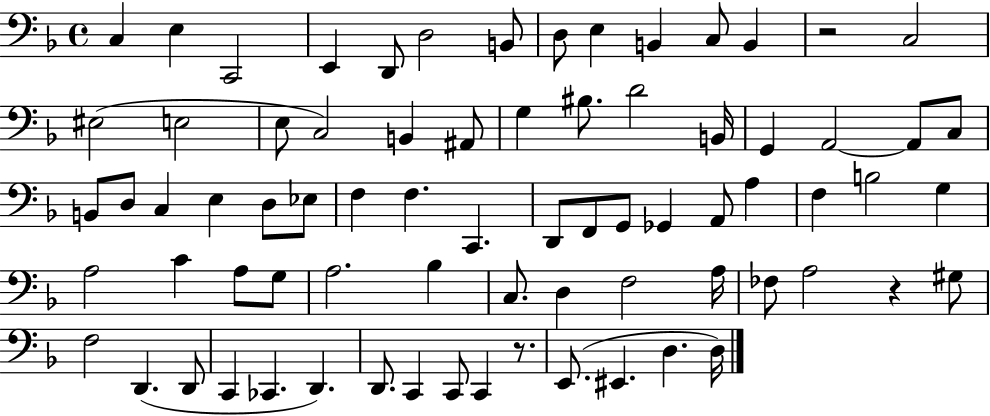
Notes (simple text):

C3/q E3/q C2/h E2/q D2/e D3/h B2/e D3/e E3/q B2/q C3/e B2/q R/h C3/h E#3/h E3/h E3/e C3/h B2/q A#2/e G3/q B#3/e. D4/h B2/s G2/q A2/h A2/e C3/e B2/e D3/e C3/q E3/q D3/e Eb3/e F3/q F3/q. C2/q. D2/e F2/e G2/e Gb2/q A2/e A3/q F3/q B3/h G3/q A3/h C4/q A3/e G3/e A3/h. Bb3/q C3/e. D3/q F3/h A3/s Fb3/e A3/h R/q G#3/e F3/h D2/q. D2/e C2/q Cb2/q. D2/q. D2/e. C2/q C2/e C2/q R/e. E2/e. E#2/q. D3/q. D3/s